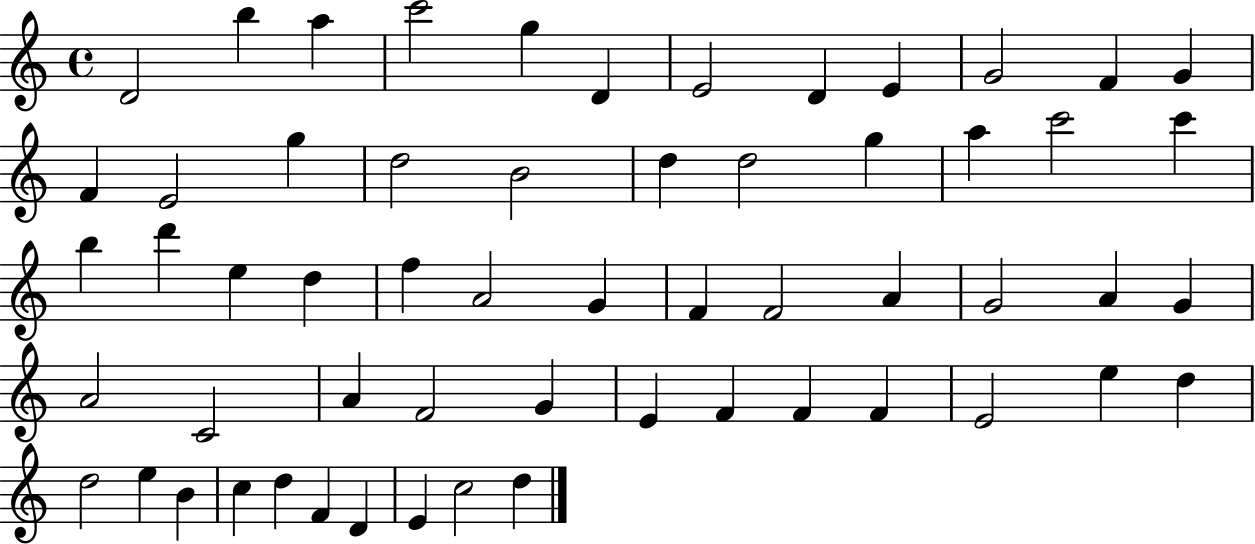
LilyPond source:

{
  \clef treble
  \time 4/4
  \defaultTimeSignature
  \key c \major
  d'2 b''4 a''4 | c'''2 g''4 d'4 | e'2 d'4 e'4 | g'2 f'4 g'4 | \break f'4 e'2 g''4 | d''2 b'2 | d''4 d''2 g''4 | a''4 c'''2 c'''4 | \break b''4 d'''4 e''4 d''4 | f''4 a'2 g'4 | f'4 f'2 a'4 | g'2 a'4 g'4 | \break a'2 c'2 | a'4 f'2 g'4 | e'4 f'4 f'4 f'4 | e'2 e''4 d''4 | \break d''2 e''4 b'4 | c''4 d''4 f'4 d'4 | e'4 c''2 d''4 | \bar "|."
}